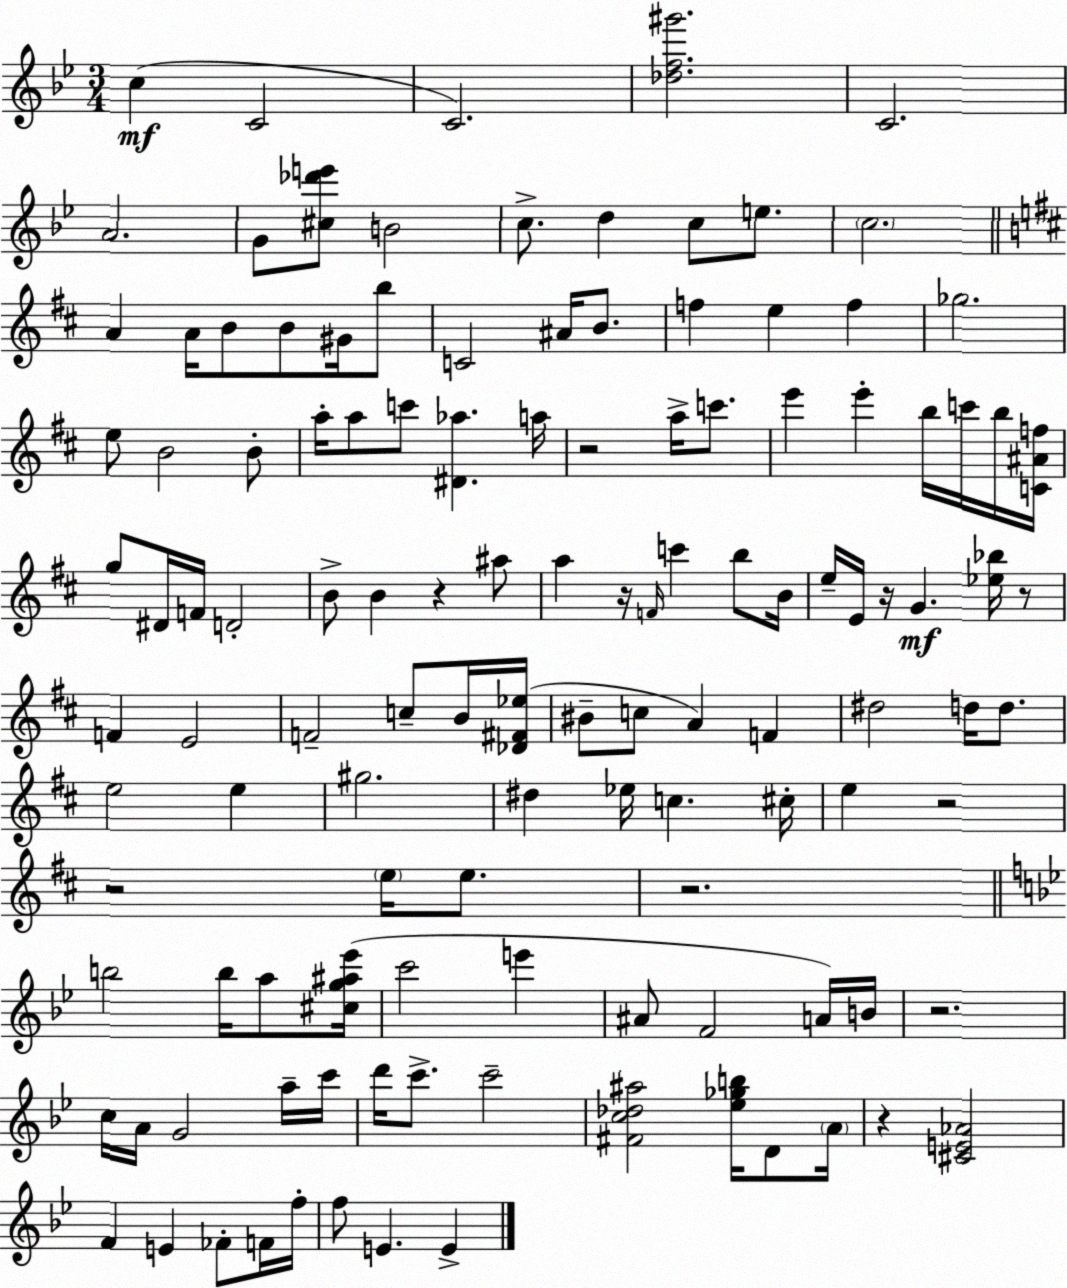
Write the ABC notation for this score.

X:1
T:
M:3/4
L:1/8
K:Bb
(!mf!c2 C4 | C6) | [_df^g']6 | C6 |
A6 | G [^c_d'=e'] =B4 | !accent!c3/2 d2 c =e3/2 | c6 ||
K:D
A2 A/2 B B ^G/2 b | =C4 ^A/2 B3/2 | =f2 e2 =f2 | _g6 |
e B4 .B | .a/2 a =c' [^D_a]3 =a/2 | z4 !accent!a/2 =c'3/2 | e'2 .e'2 b/2 =c'/2 b/2 [=C^A=f]/2 |
g ^D/2 =F/2 .=D4 | !accent!B B2 z2 ^a | a2 z/2 {=F/2} =c'2 b B/2 | !tenuto!e/2 E/2 z/2 !mf!G3 [_e_b]/2 z |
=F2 E4 | !tenuto!=F4 !tenuto!=c B/2 ([_D^F_e]/2 | !tenuto!^B =c A2) =F2 | ^d4 =d/2 =d3/2 |
e4 e2 | ^g6 | ^d2 _e/2 =c3 .^c/2 | e2 z4 |
z4 e/2 e3/2 | z6 ||
K:Bb
=b4 =b/2 a ([^cg^ae']/2 | c'4 =e'2 | ^A F4 =A/2) =B/2 | z6 |
c/2 A/2 G4 !tenuto!a/2 c'/2 | d'/2 !accent!c'3/2 !tenuto!c'4 | [^Fc_d^a]4 [e_g=b]/2 =D =A/2 | z2 [^C=E_A]4 |
F2 =E2 ._F =F/2 .=f/2 | f =E3 !accent!=E2 |]